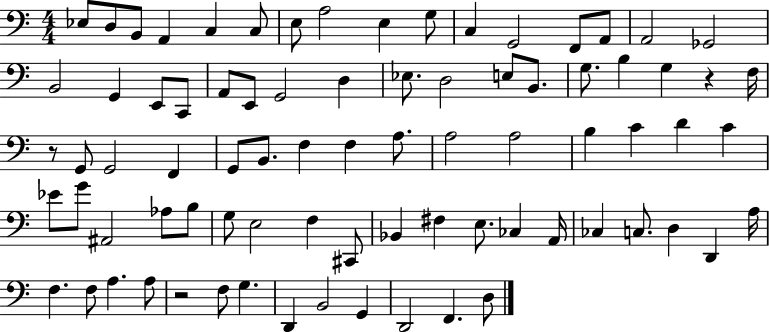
{
  \clef bass
  \numericTimeSignature
  \time 4/4
  \key c \major
  ees8 d8 b,8 a,4 c4 c8 | e8 a2 e4 g8 | c4 g,2 f,8 a,8 | a,2 ges,2 | \break b,2 g,4 e,8 c,8 | a,8 e,8 g,2 d4 | ees8. d2 e8 b,8. | g8. b4 g4 r4 f16 | \break r8 g,8 g,2 f,4 | g,8 b,8. f4 f4 a8. | a2 a2 | b4 c'4 d'4 c'4 | \break ees'8 g'8 ais,2 aes8 b8 | g8 e2 f4 cis,8 | bes,4 fis4 e8. ces4 a,16 | ces4 c8. d4 d,4 a16 | \break f4. f8 a4. a8 | r2 f8 g4. | d,4 b,2 g,4 | d,2 f,4. d8 | \break \bar "|."
}